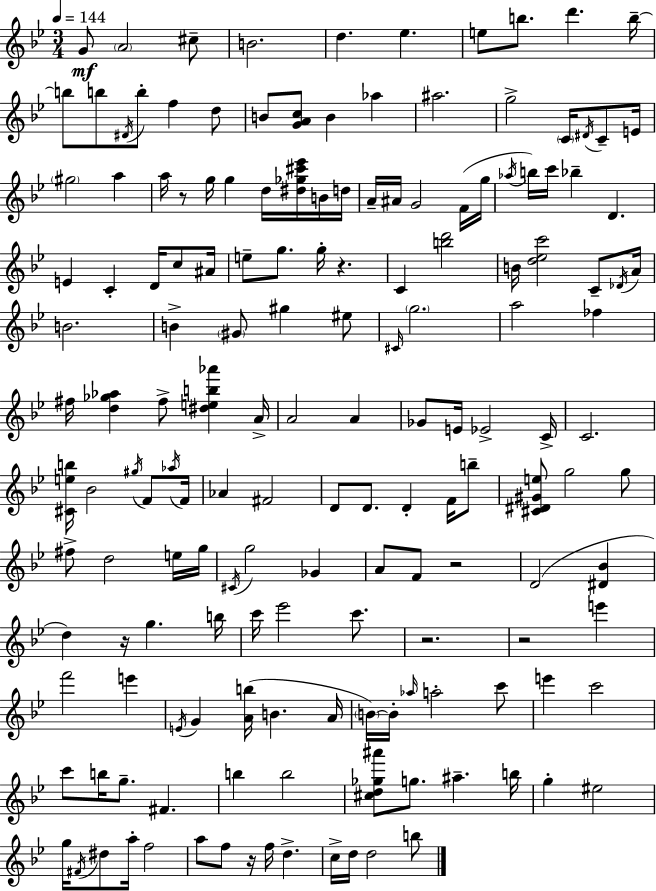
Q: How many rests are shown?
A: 7